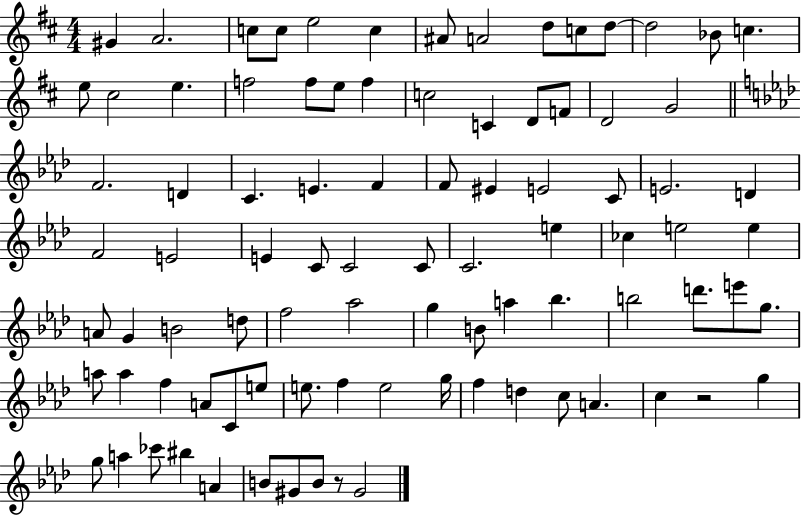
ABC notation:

X:1
T:
M:4/4
L:1/8
K:D
^G2 A6 | =c =c e4 =c2 | ^A =A4 d =c d- | d4 _B =c3 |
e c4 e3 | =f4 =f e =f2 | =c4 =C2 D =F | D4 G4 ||
K:Ab
F6 =D2 | C3 =E3 F2 | F ^E2 =E4 C | =E6 =D2 |
F4 =E4 | =E2 C C4 C | C6 =e2 | _c2 =e4 =e2 |
=A G2 =B4 =d | f4 a4 | g2 =B =a2 _b3 | =b4 =d'3/2 =e' g3/2 |
=a =a2 f2 =A C =e | =e3/2 f2 =e4 g/2 | f2 =d2 c =A3 | c2 z4 g2 |
g =a2 _c' ^b2 =A2 | =B ^G =B z ^G4 |]